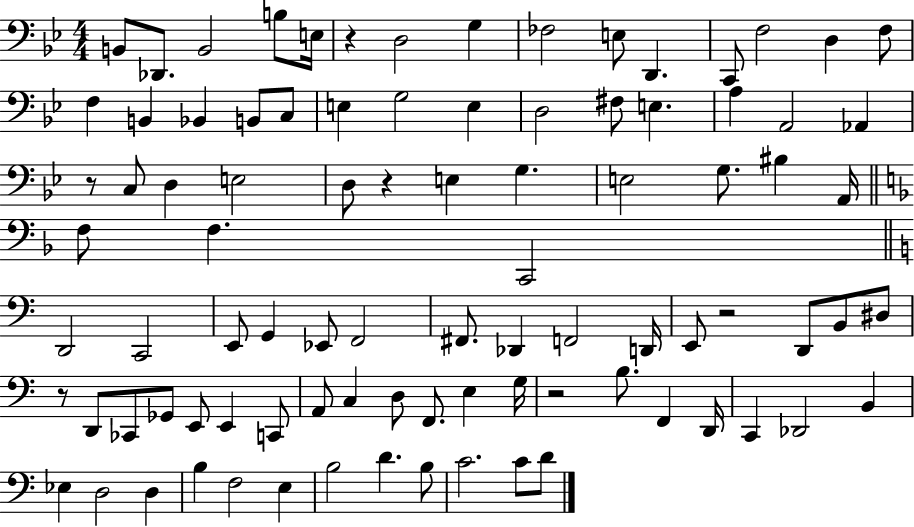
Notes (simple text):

B2/e Db2/e. B2/h B3/e E3/s R/q D3/h G3/q Fb3/h E3/e D2/q. C2/e F3/h D3/q F3/e F3/q B2/q Bb2/q B2/e C3/e E3/q G3/h E3/q D3/h F#3/e E3/q. A3/q A2/h Ab2/q R/e C3/e D3/q E3/h D3/e R/q E3/q G3/q. E3/h G3/e. B#3/q A2/s F3/e F3/q. C2/h D2/h C2/h E2/e G2/q Eb2/e F2/h F#2/e. Db2/q F2/h D2/s E2/e R/h D2/e B2/e D#3/e R/e D2/e Cb2/e Gb2/e E2/e E2/q C2/e A2/e C3/q D3/e F2/e. E3/q G3/s R/h B3/e. F2/q D2/s C2/q Db2/h B2/q Eb3/q D3/h D3/q B3/q F3/h E3/q B3/h D4/q. B3/e C4/h. C4/e D4/e